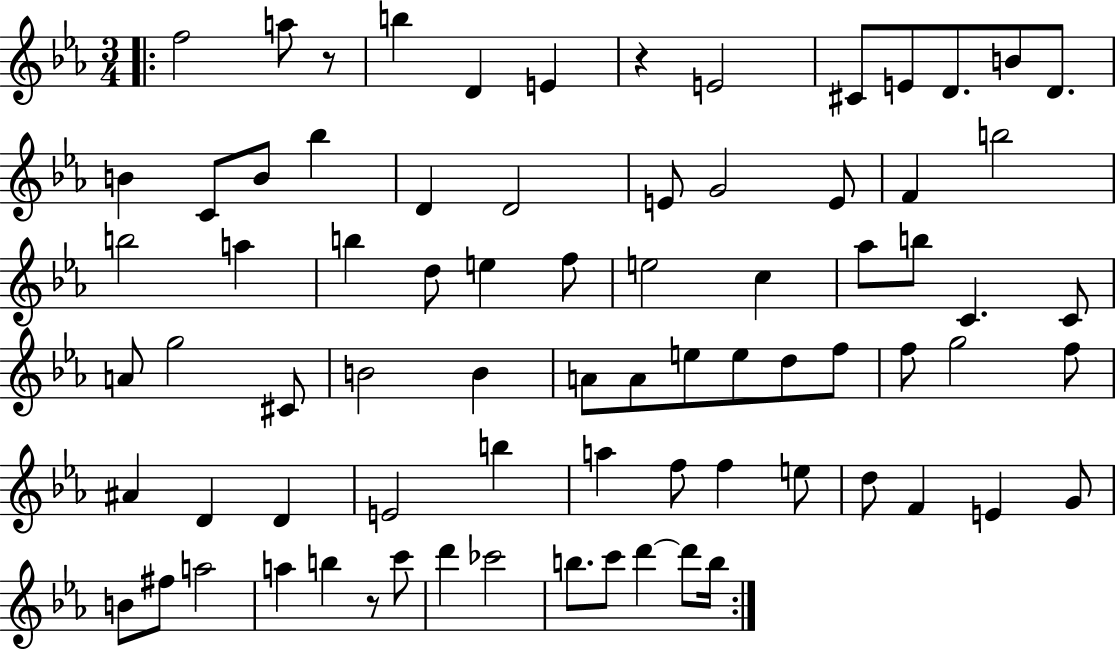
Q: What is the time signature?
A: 3/4